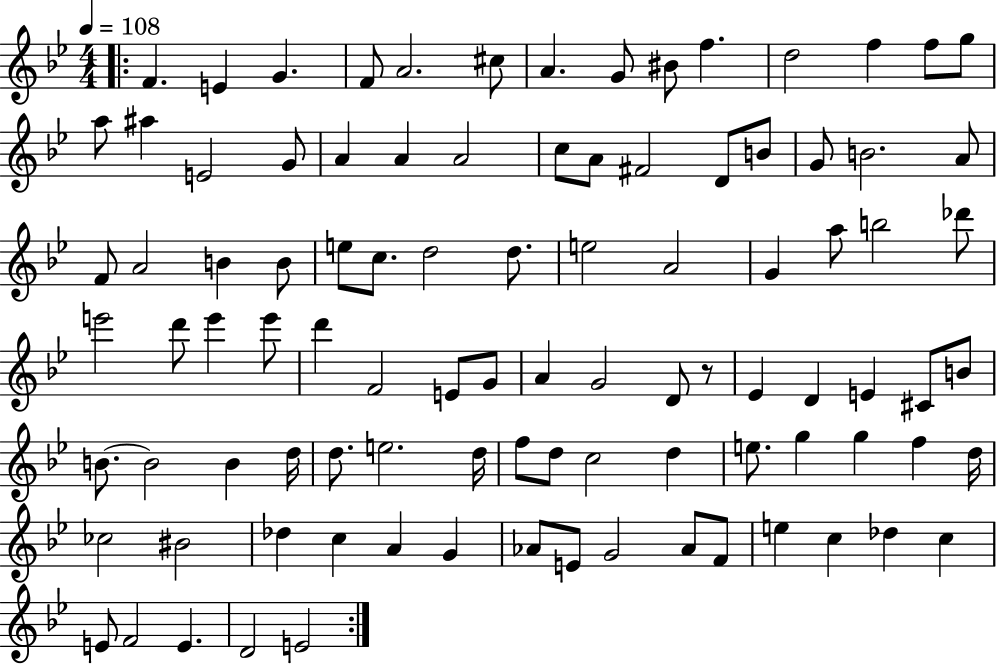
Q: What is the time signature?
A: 4/4